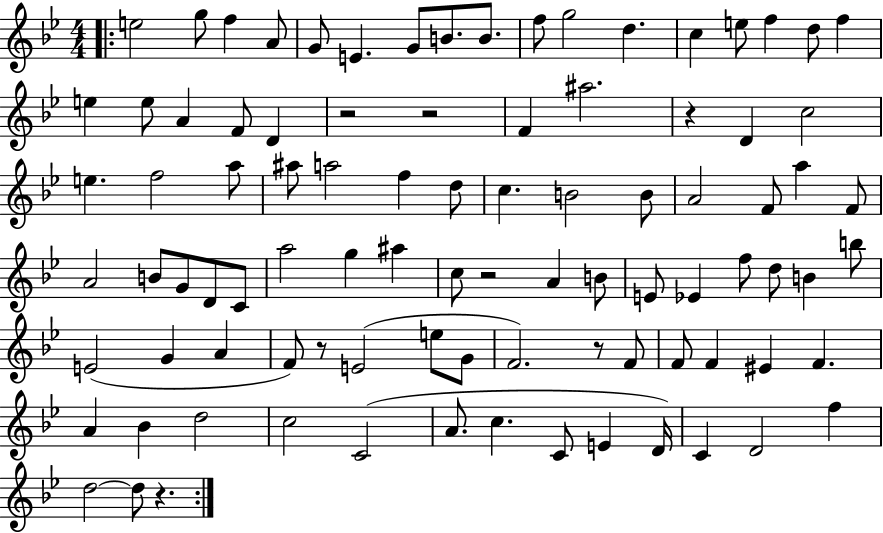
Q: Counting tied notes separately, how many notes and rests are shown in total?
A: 92